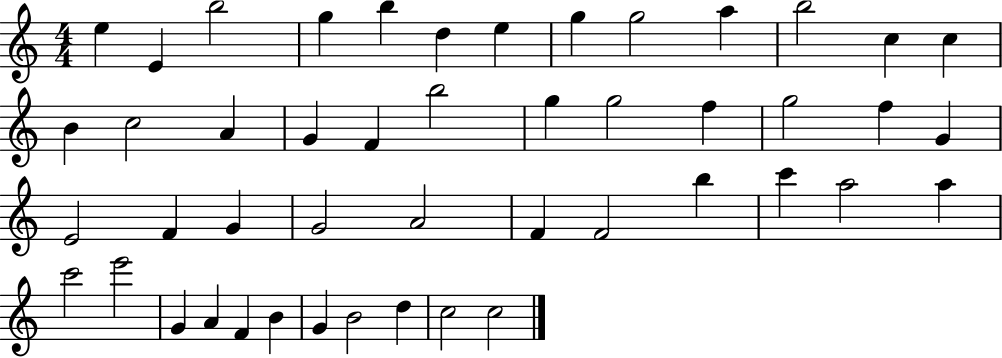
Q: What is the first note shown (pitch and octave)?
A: E5